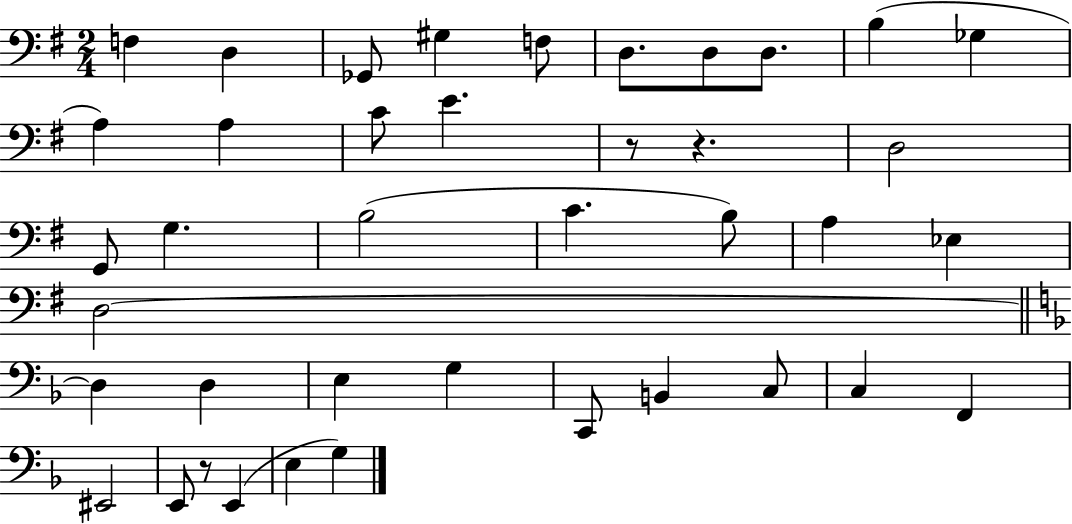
F3/q D3/q Gb2/e G#3/q F3/e D3/e. D3/e D3/e. B3/q Gb3/q A3/q A3/q C4/e E4/q. R/e R/q. D3/h G2/e G3/q. B3/h C4/q. B3/e A3/q Eb3/q D3/h D3/q D3/q E3/q G3/q C2/e B2/q C3/e C3/q F2/q E#2/h E2/e R/e E2/q E3/q G3/q